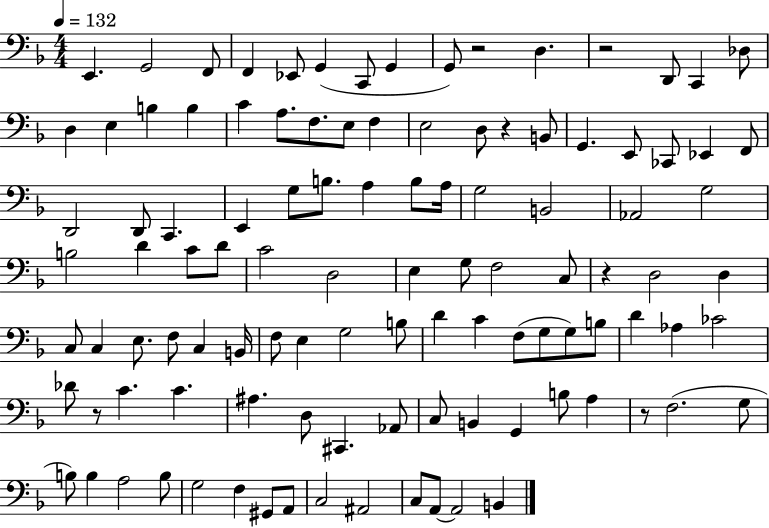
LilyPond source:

{
  \clef bass
  \numericTimeSignature
  \time 4/4
  \key f \major
  \tempo 4 = 132
  e,4. g,2 f,8 | f,4 ees,8 g,4( c,8 g,4 | g,8) r2 d4. | r2 d,8 c,4 des8 | \break d4 e4 b4 b4 | c'4 a8. f8. e8 f4 | e2 d8 r4 b,8 | g,4. e,8 ces,8 ees,4 f,8 | \break d,2 d,8 c,4. | e,4 g8 b8. a4 b8 a16 | g2 b,2 | aes,2 g2 | \break b2 d'4 c'8 d'8 | c'2 d2 | e4 g8 f2 c8 | r4 d2 d4 | \break c8 c4 e8. f8 c4 b,16 | f8 e4 g2 b8 | d'4 c'4 f8( g8 g8) b8 | d'4 aes4 ces'2 | \break des'8 r8 c'4. c'4. | ais4. d8 cis,4. aes,8 | c8 b,4 g,4 b8 a4 | r8 f2.( g8 | \break b8) b4 a2 b8 | g2 f4 gis,8 a,8 | c2 ais,2 | c8 a,8~ a,2 b,4 | \break \bar "|."
}